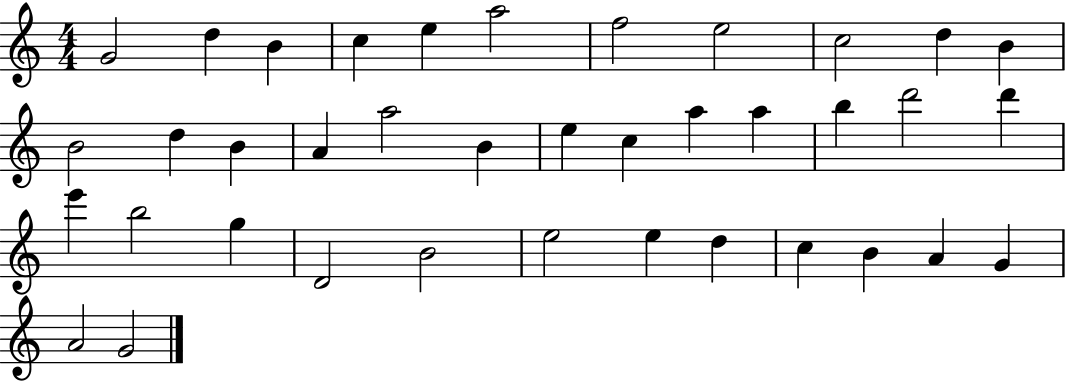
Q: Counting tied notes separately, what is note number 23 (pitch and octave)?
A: D6